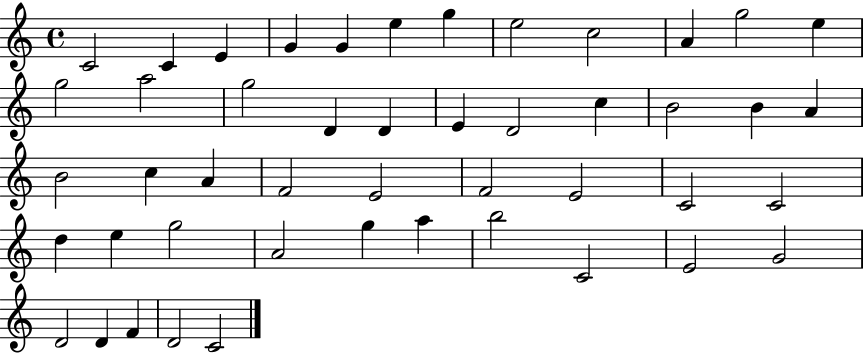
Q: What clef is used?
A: treble